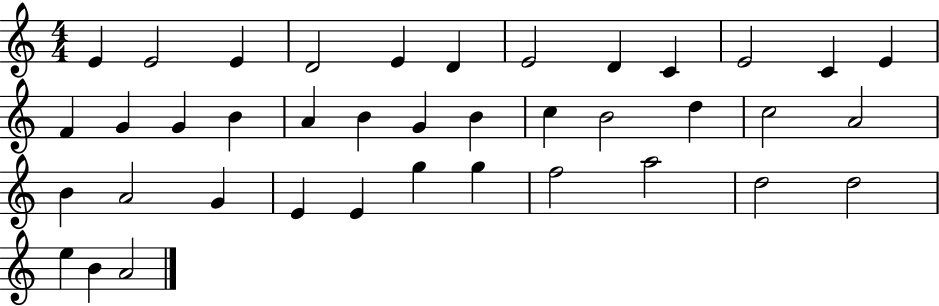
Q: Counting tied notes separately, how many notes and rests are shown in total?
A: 39